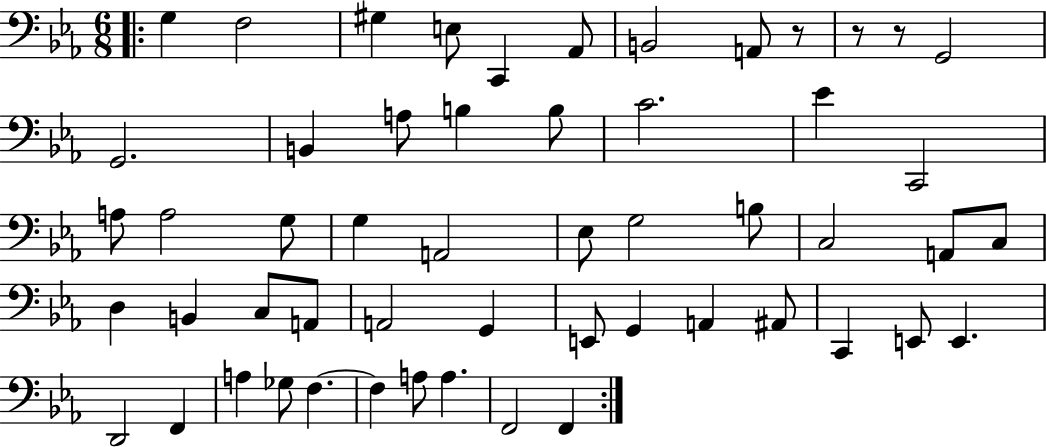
X:1
T:
M:6/8
L:1/8
K:Eb clef=bass
|: G,2 F,4 | ^G,2 =E, C,,2 A,, | =B,,4 =A,, z | z z G,,4 |
G,,6 | =B,,2 =A, =B,2 =B, | C6 | E2 C,,4 |
=A, =A,4 G, | G,2 =A,,4 | E, G,4 =B, | C,4 =A,, C, |
D,2 =B,,2 C, =A,, | =A,,4 G,,2 | =E,, G,,2 =A,,2 ^A,, | C,,2 =E,, =E,,3 |
D,,4 F,,2 | =A,2 _G, F,3- | F,2 =A, =A,3 | F,,4 F,,2 :|